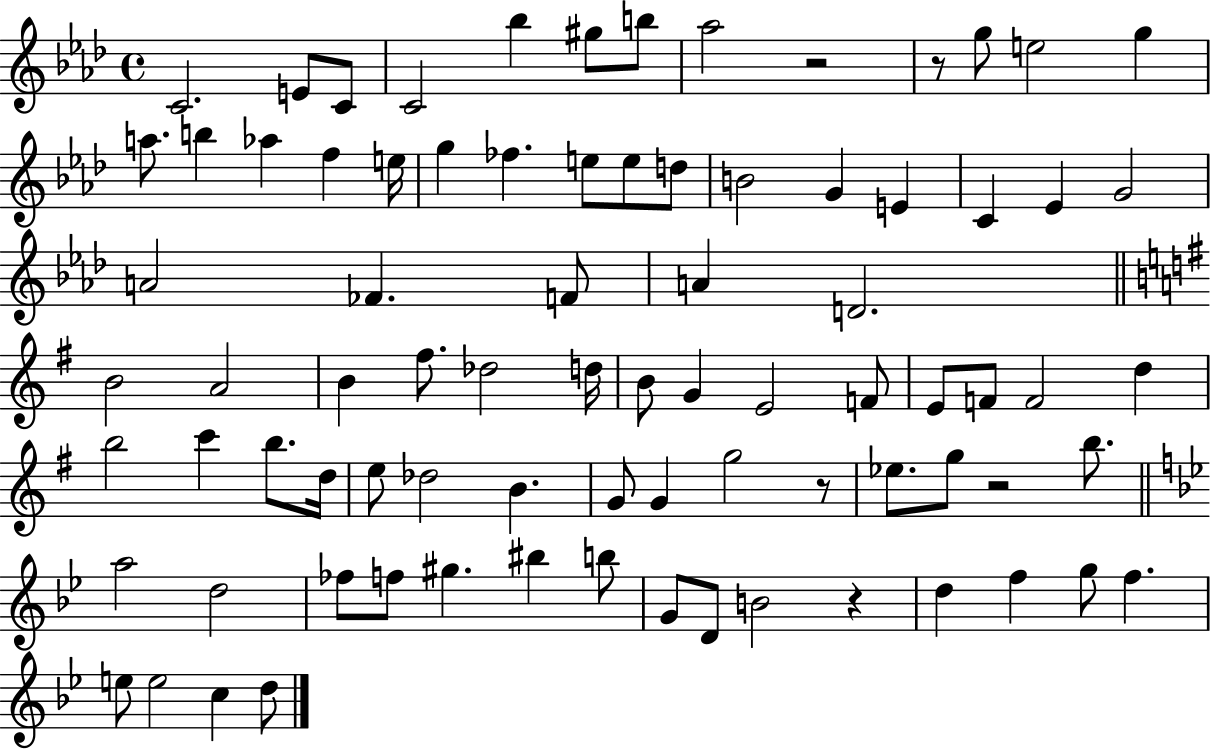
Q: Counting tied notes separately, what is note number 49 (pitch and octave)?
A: B5